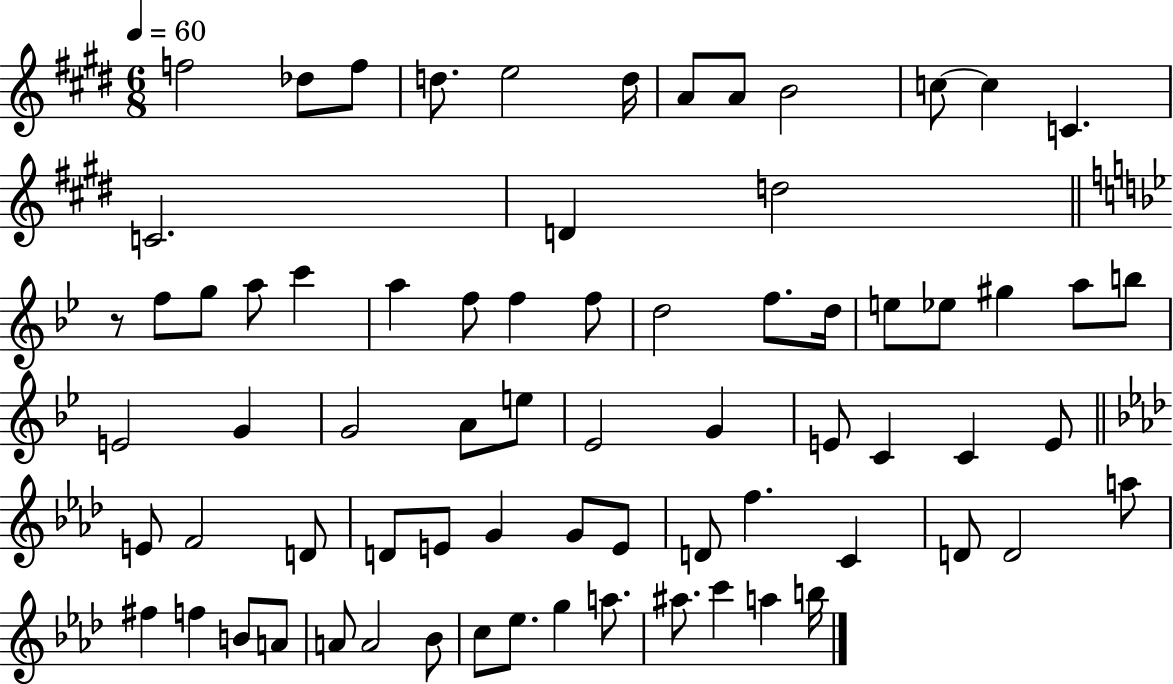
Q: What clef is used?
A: treble